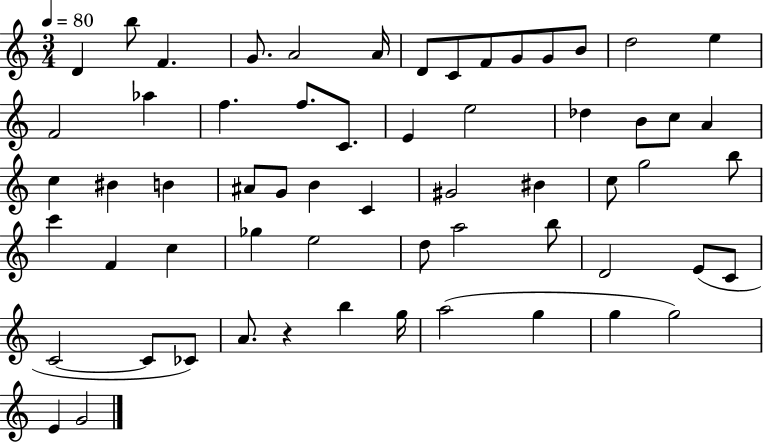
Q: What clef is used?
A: treble